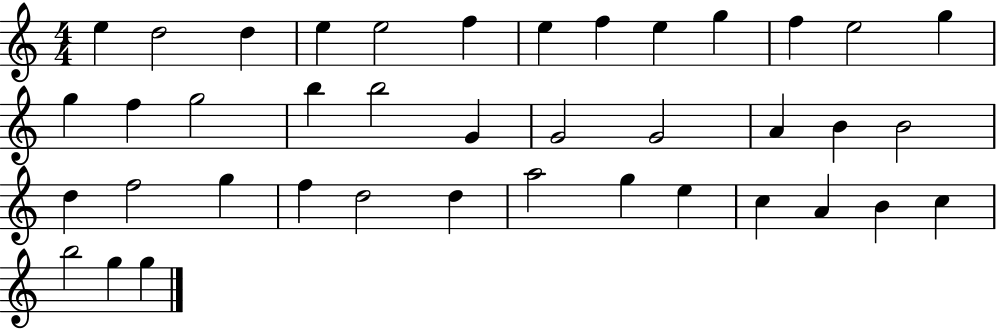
E5/q D5/h D5/q E5/q E5/h F5/q E5/q F5/q E5/q G5/q F5/q E5/h G5/q G5/q F5/q G5/h B5/q B5/h G4/q G4/h G4/h A4/q B4/q B4/h D5/q F5/h G5/q F5/q D5/h D5/q A5/h G5/q E5/q C5/q A4/q B4/q C5/q B5/h G5/q G5/q